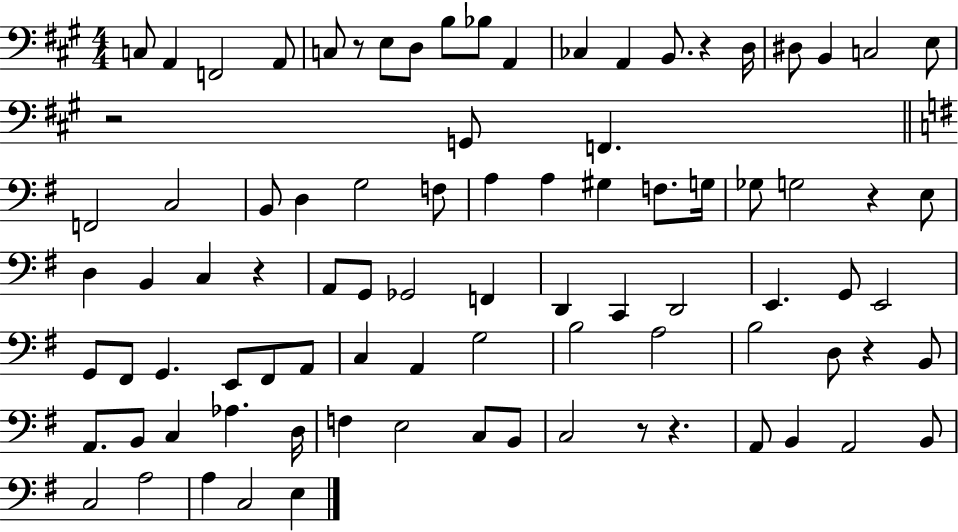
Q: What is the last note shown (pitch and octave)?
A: E3